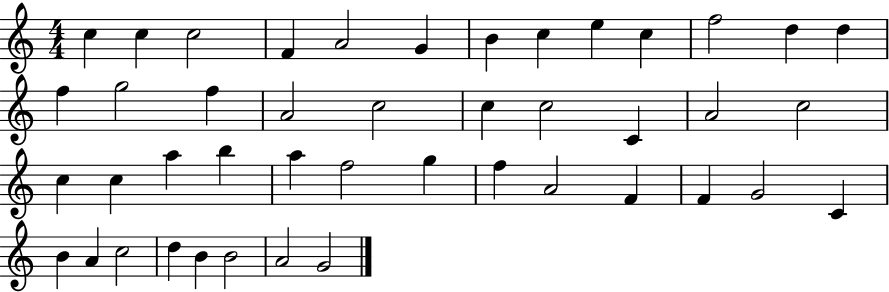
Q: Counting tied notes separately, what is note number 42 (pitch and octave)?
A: B4